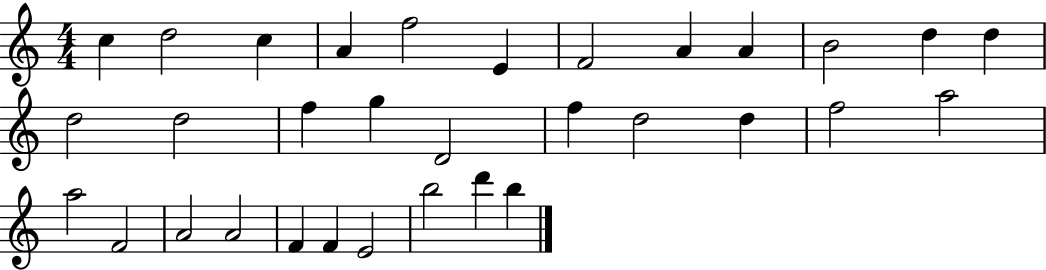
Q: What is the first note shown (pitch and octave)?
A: C5